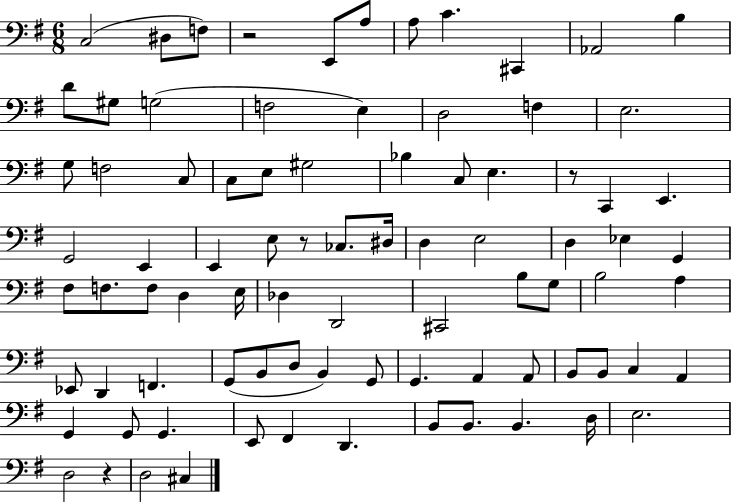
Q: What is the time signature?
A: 6/8